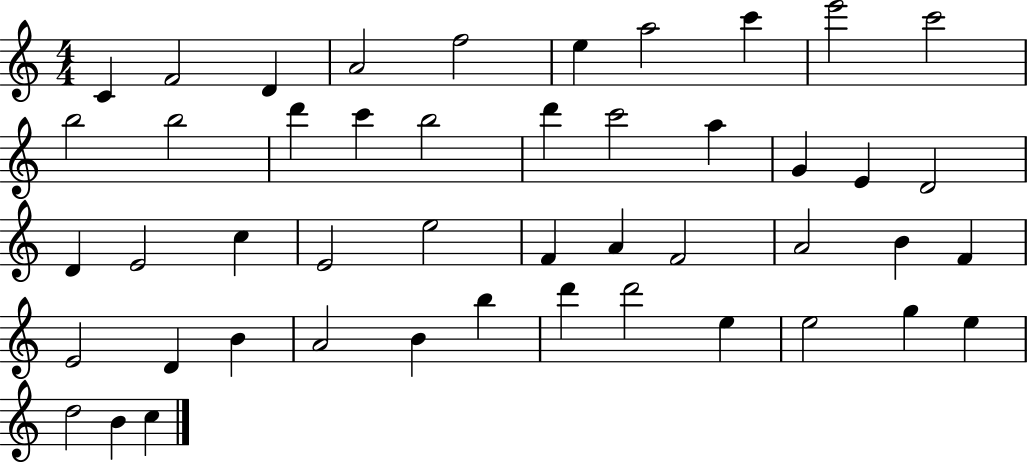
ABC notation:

X:1
T:
M:4/4
L:1/8
K:C
C2 F4 D2 | A4 f4 | e2 a4 c'2 | e'4 c'4 |
b4 b4 | d'2 c'2 b4 | d'2 c'4 a2 | G2 E2 D4 |
D2 E4 c2 | E4 e4 | F2 A2 F4 | A4 B2 F2 |
E4 D2 B2 | A4 B2 b2 | d'2 d'4 e2 | e4 g2 e2 |
d4 B2 c2 |]